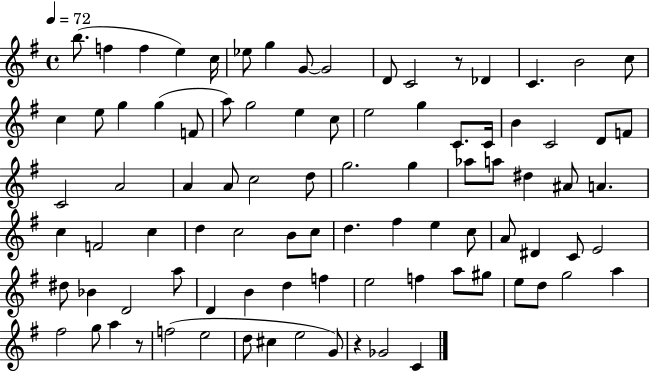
{
  \clef treble
  \time 4/4
  \defaultTimeSignature
  \key g \major
  \tempo 4 = 72
  b''8.( f''4 f''4 e''4) c''16 | ees''8 g''4 g'8~ g'2 | d'8 c'2 r8 des'4 | c'4. b'2 c''8 | \break c''4 e''8 g''4 g''4( f'8 | a''8) g''2 e''4 c''8 | e''2 g''4 c'8. c'16 | b'4 c'2 d'8 f'8 | \break c'2 a'2 | a'4 a'8 c''2 d''8 | g''2. g''4 | aes''8 a''8 dis''4 ais'8 a'4. | \break c''4 f'2 c''4 | d''4 c''2 b'8 c''8 | d''4. fis''4 e''4 c''8 | a'8 dis'4 c'8 e'2 | \break dis''8 bes'4 d'2 a''8 | d'4 b'4 d''4 f''4 | e''2 f''4 a''8 gis''8 | e''8 d''8 g''2 a''4 | \break fis''2 g''8 a''4 r8 | f''2( e''2 | d''8 cis''4 e''2 g'8) | r4 ges'2 c'4 | \break \bar "|."
}